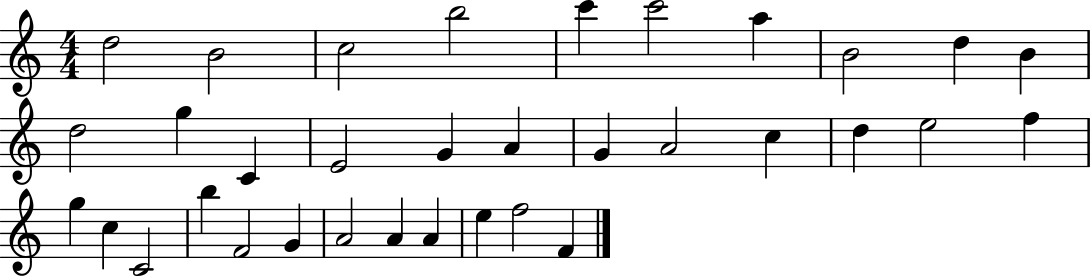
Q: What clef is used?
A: treble